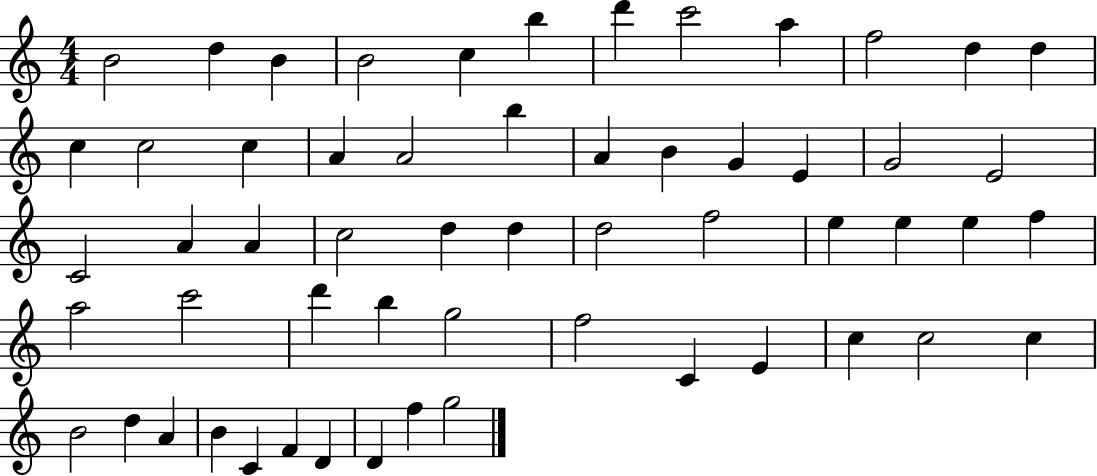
{
  \clef treble
  \numericTimeSignature
  \time 4/4
  \key c \major
  b'2 d''4 b'4 | b'2 c''4 b''4 | d'''4 c'''2 a''4 | f''2 d''4 d''4 | \break c''4 c''2 c''4 | a'4 a'2 b''4 | a'4 b'4 g'4 e'4 | g'2 e'2 | \break c'2 a'4 a'4 | c''2 d''4 d''4 | d''2 f''2 | e''4 e''4 e''4 f''4 | \break a''2 c'''2 | d'''4 b''4 g''2 | f''2 c'4 e'4 | c''4 c''2 c''4 | \break b'2 d''4 a'4 | b'4 c'4 f'4 d'4 | d'4 f''4 g''2 | \bar "|."
}